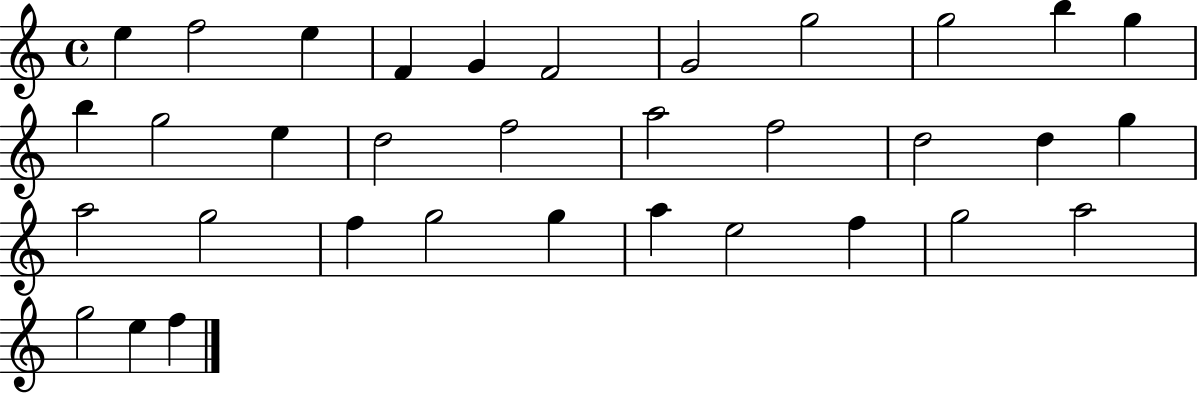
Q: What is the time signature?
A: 4/4